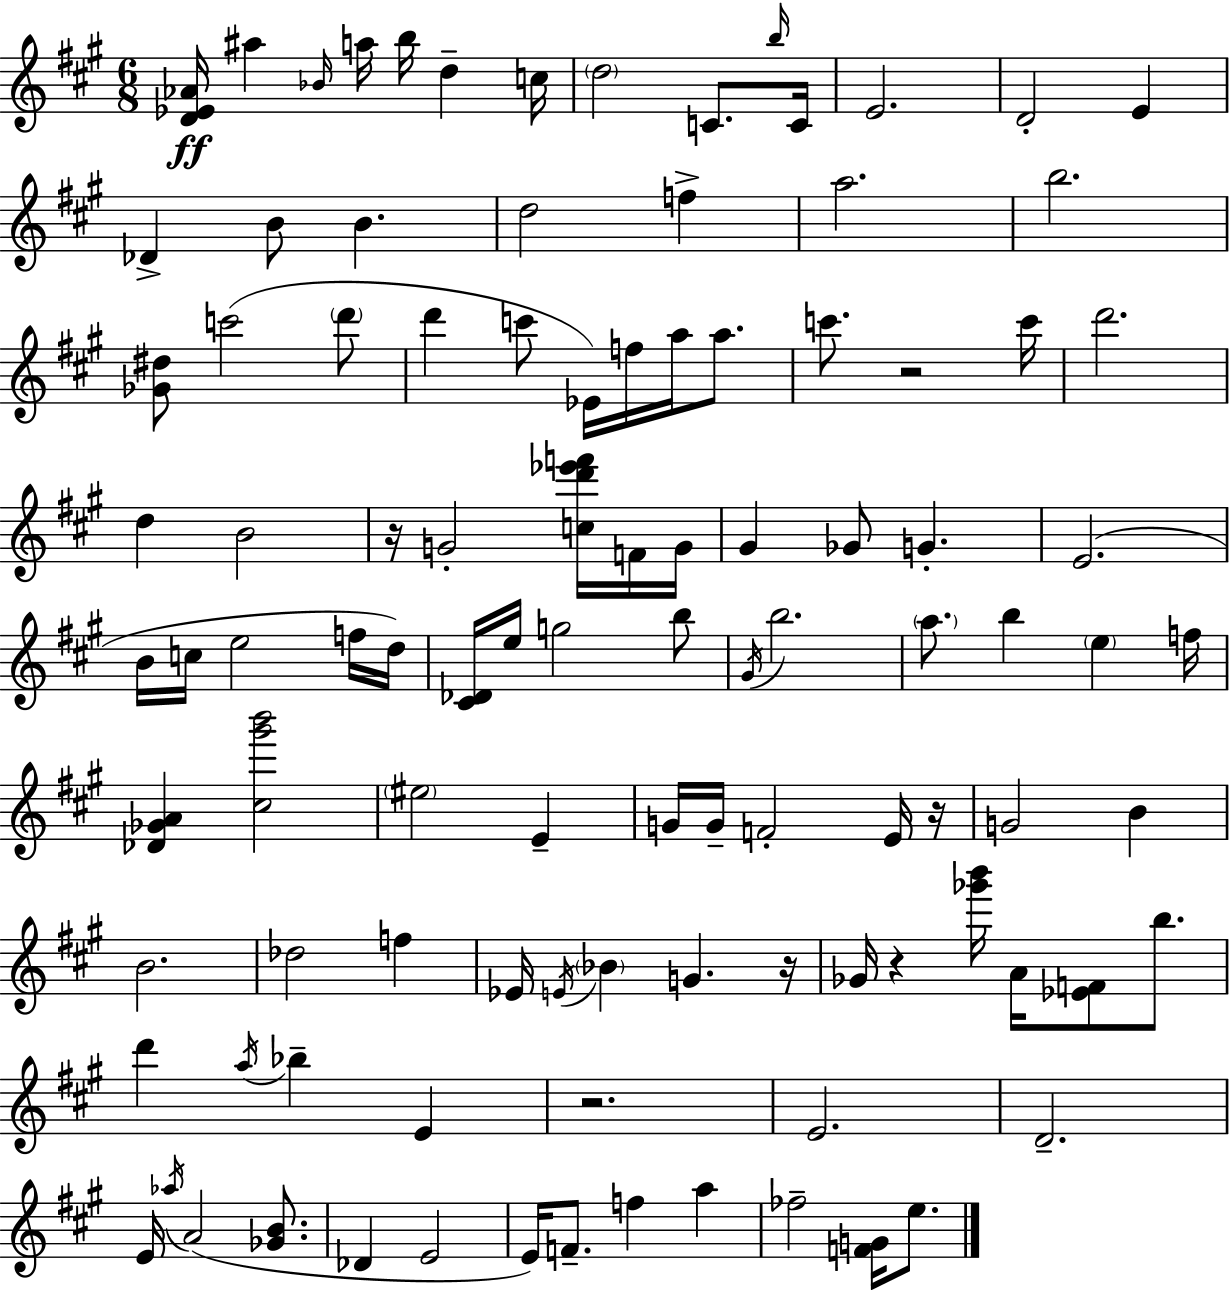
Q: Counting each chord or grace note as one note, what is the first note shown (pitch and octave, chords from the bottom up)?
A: [D4,Eb4,Ab4]